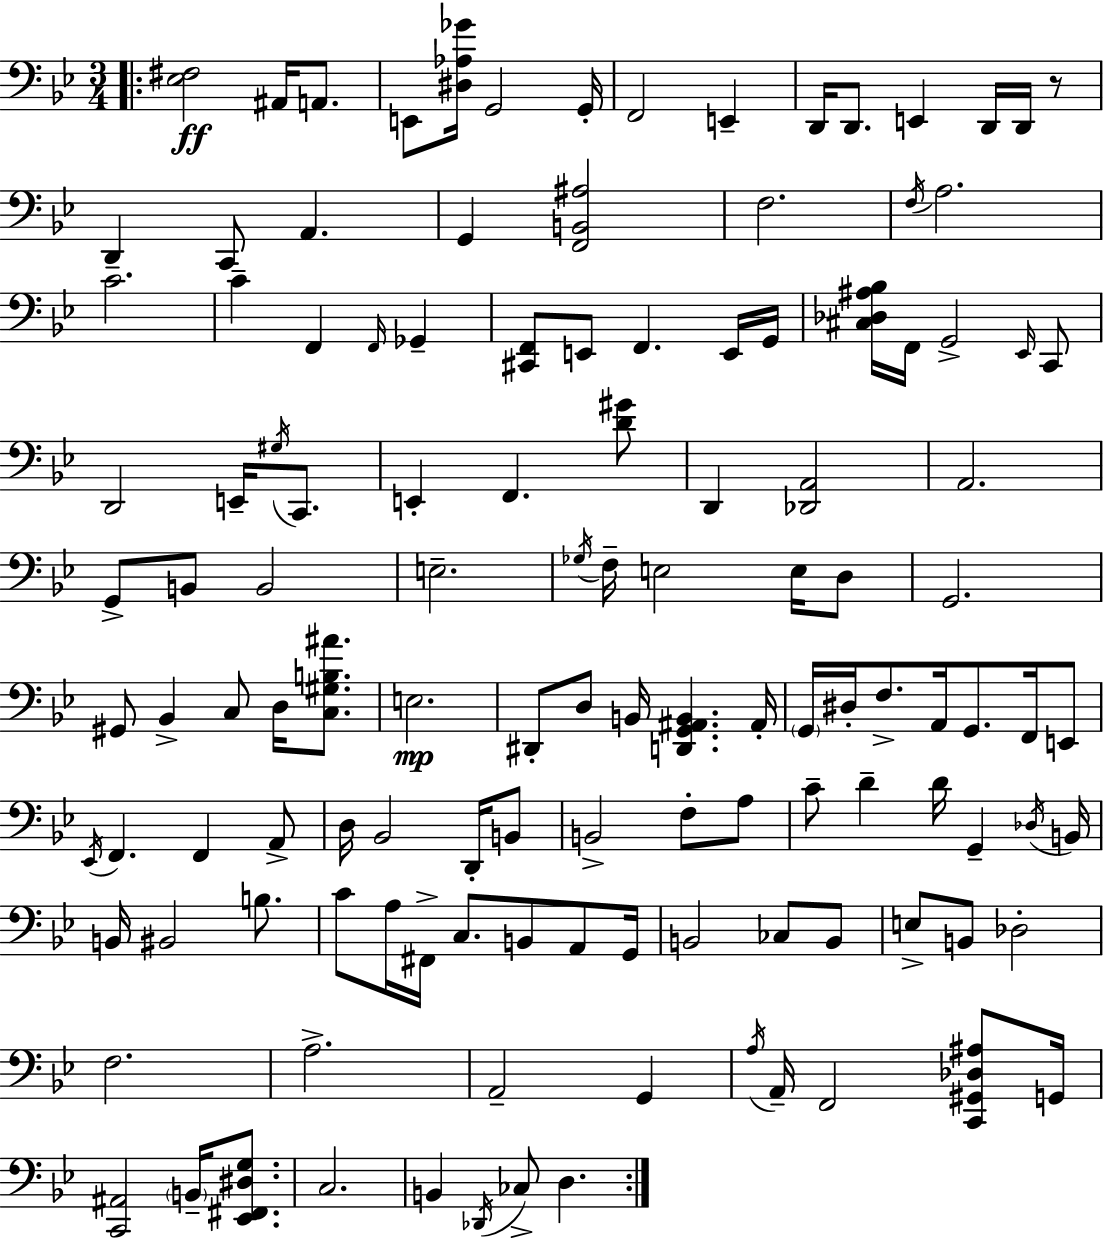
[Eb3,F#3]/h A#2/s A2/e. E2/e [D#3,Ab3,Gb4]/s G2/h G2/s F2/h E2/q D2/s D2/e. E2/q D2/s D2/s R/e D2/q C2/e A2/q. G2/q [F2,B2,A#3]/h F3/h. {F3/s} A3/h. C4/h. C4/q F2/q {F2/s} Gb2/q [C#2,F2]/e E2/e F2/q. E2/s G2/s [C#3,Db3,A#3,Bb3]/s F2/s G2/h {Eb2/s} C2/e D2/h E2/s {G#3/s} C2/e. E2/q F2/q. [D4,G#4]/e D2/q [Db2,A2]/h A2/h. G2/e B2/e B2/h E3/h. {Gb3/s} F3/s E3/h E3/s D3/e G2/h. G#2/e Bb2/q C3/e D3/s [C3,G#3,B3,A#4]/e. E3/h. D#2/e D3/e B2/s [D2,G2,A#2,B2]/q. A#2/s G2/s D#3/s F3/e. A2/s G2/e. F2/s E2/e {Eb2/s} F2/q. F2/q A2/e D3/s Bb2/h D2/s B2/e B2/h F3/e A3/e C4/e D4/q D4/s G2/q {Db3/s} B2/s B2/s B#2/h B3/e. C4/e A3/s F#2/s C3/e. B2/e A2/e G2/s B2/h Cb3/e B2/e E3/e B2/e Db3/h F3/h. A3/h. A2/h G2/q {A3/s} A2/s F2/h [C2,G#2,Db3,A#3]/e G2/s [C2,A#2]/h B2/s [Eb2,F#2,D#3,G3]/e. C3/h. B2/q {Db2/s} Cb3/e D3/q.